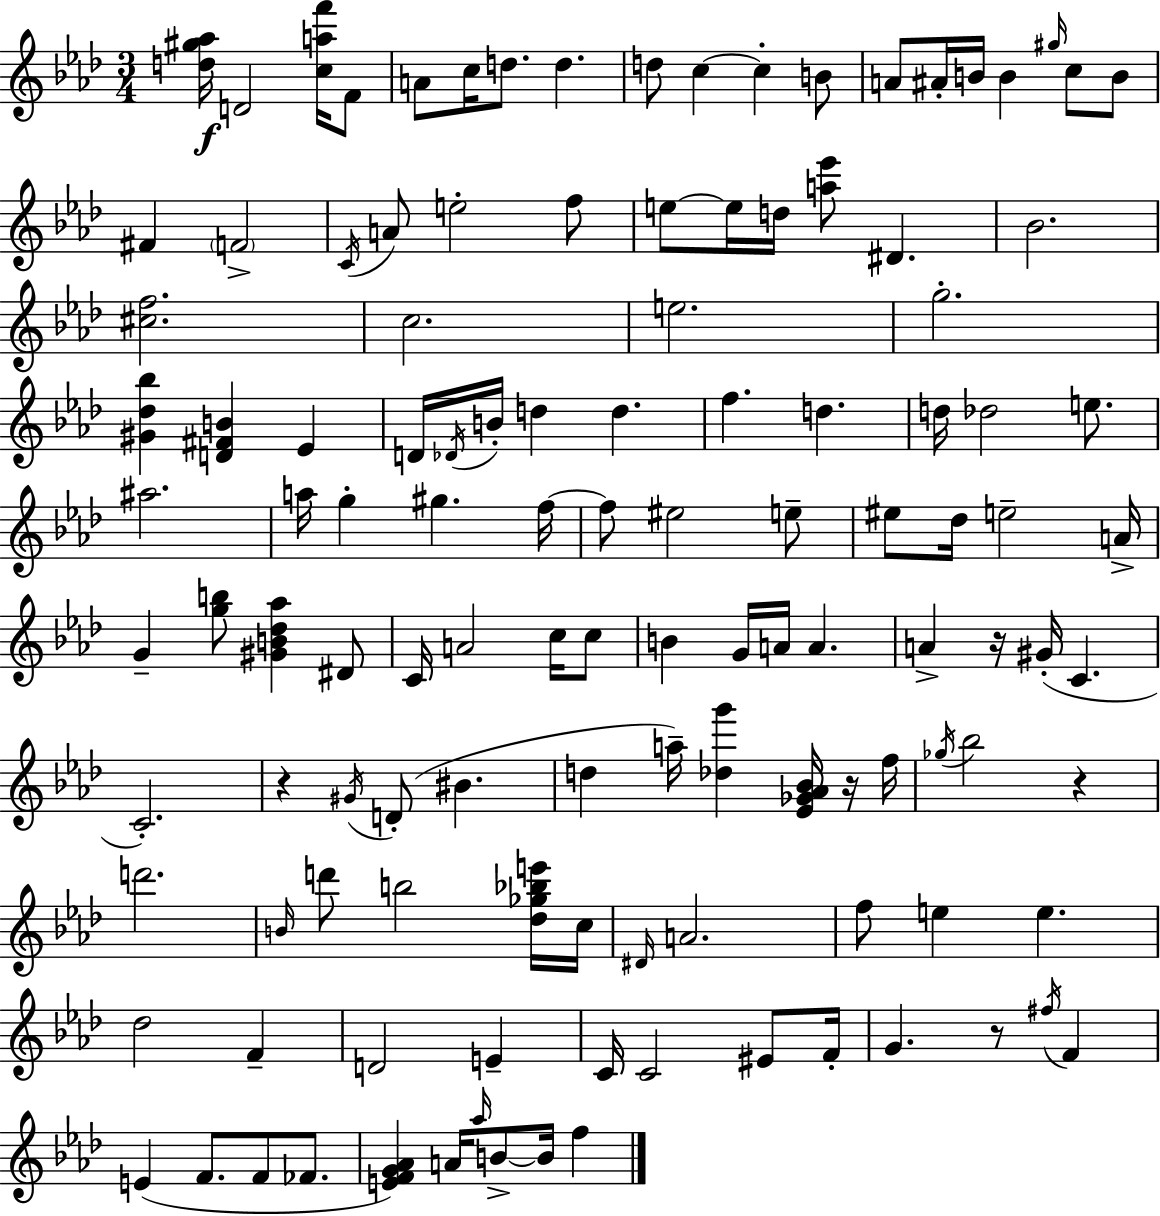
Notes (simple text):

[D5,G#5,Ab5]/s D4/h [C5,A5,F6]/s F4/e A4/e C5/s D5/e. D5/q. D5/e C5/q C5/q B4/e A4/e A#4/s B4/s B4/q {G#5/s} C5/e B4/e F#4/q F4/h {C4/s} A4/e E5/h F5/e E5/e E5/s D5/s [A5,Eb6]/e D#4/q. Bb4/h. [C#5,F5]/h. C5/h. E5/h. G5/h. [G#4,Db5,Bb5]/q [D4,F#4,B4]/q Eb4/q D4/s {Db4/s} B4/s D5/q D5/q. F5/q. D5/q. D5/s Db5/h E5/e. A#5/h. A5/s G5/q G#5/q. F5/s F5/e E#5/h E5/e E#5/e Db5/s E5/h A4/s G4/q [G5,B5]/e [G#4,B4,Db5,Ab5]/q D#4/e C4/s A4/h C5/s C5/e B4/q G4/s A4/s A4/q. A4/q R/s G#4/s C4/q. C4/h. R/q {G#4/s} D4/e B#4/q. D5/q A5/s [Db5,G6]/q [Eb4,Gb4,Ab4,Bb4]/s R/s F5/s {Gb5/s} Bb5/h R/q D6/h. {B4/s} D6/e B5/h [Db5,Gb5,Bb5,E6]/s C5/s {D#4/s} A4/h. F5/e E5/q E5/q. Db5/h F4/q D4/h E4/q C4/s C4/h E#4/e F4/s G4/q. R/e {F#5/s} F4/q E4/q F4/e. F4/e Fb4/e. [E4,F4,G4,Ab4]/q A4/s {Ab5/s} B4/e B4/s F5/q